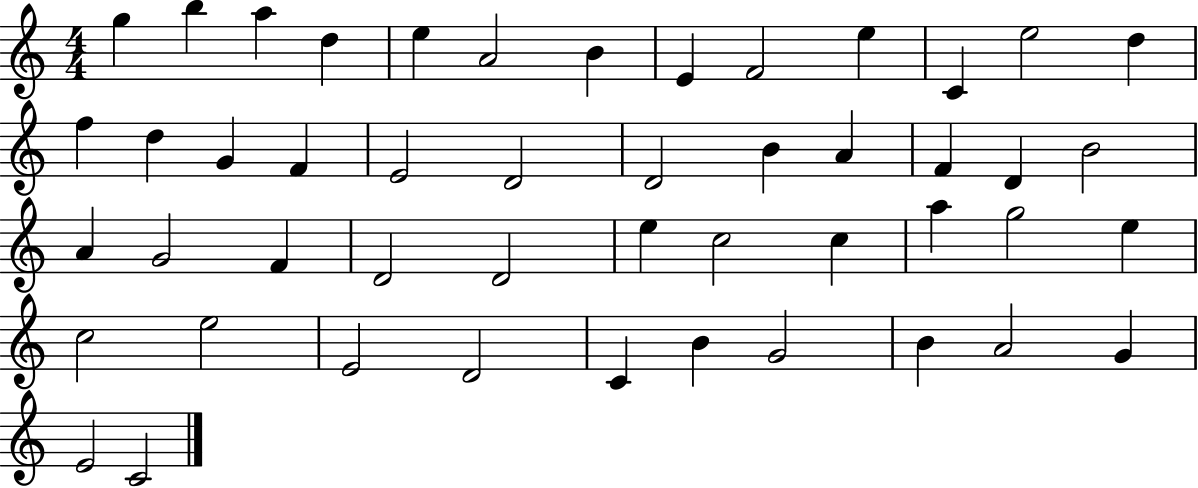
G5/q B5/q A5/q D5/q E5/q A4/h B4/q E4/q F4/h E5/q C4/q E5/h D5/q F5/q D5/q G4/q F4/q E4/h D4/h D4/h B4/q A4/q F4/q D4/q B4/h A4/q G4/h F4/q D4/h D4/h E5/q C5/h C5/q A5/q G5/h E5/q C5/h E5/h E4/h D4/h C4/q B4/q G4/h B4/q A4/h G4/q E4/h C4/h